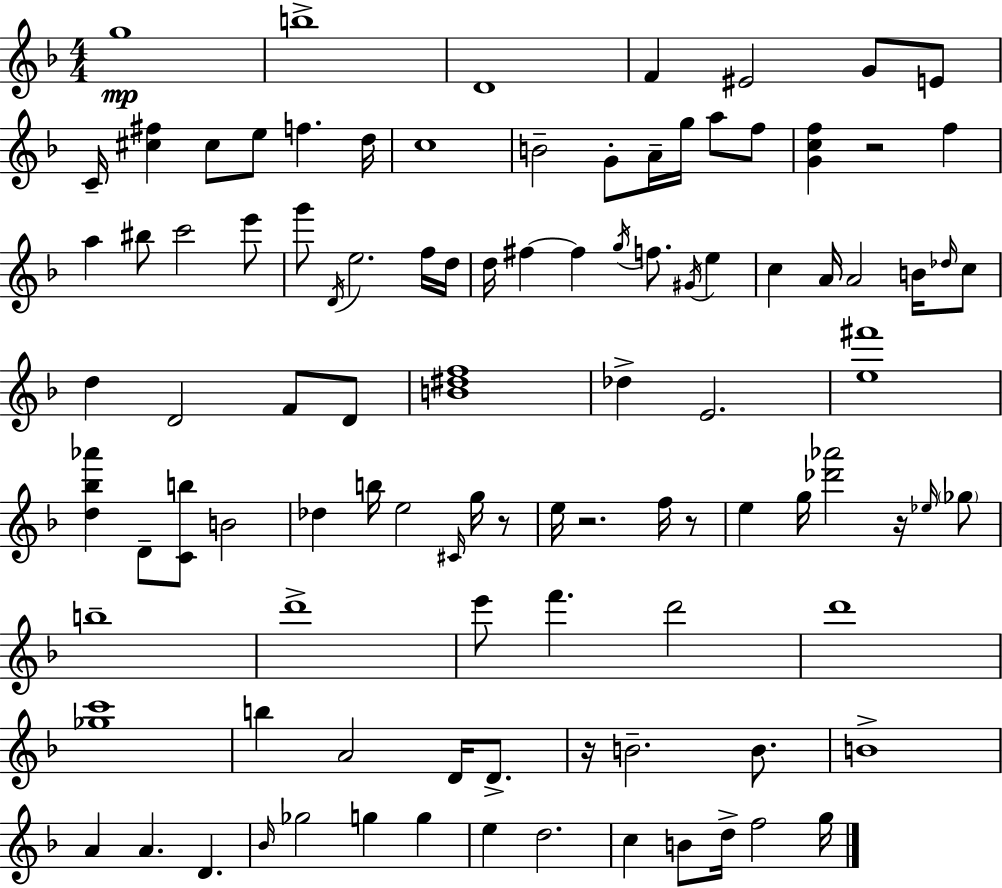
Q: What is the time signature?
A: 4/4